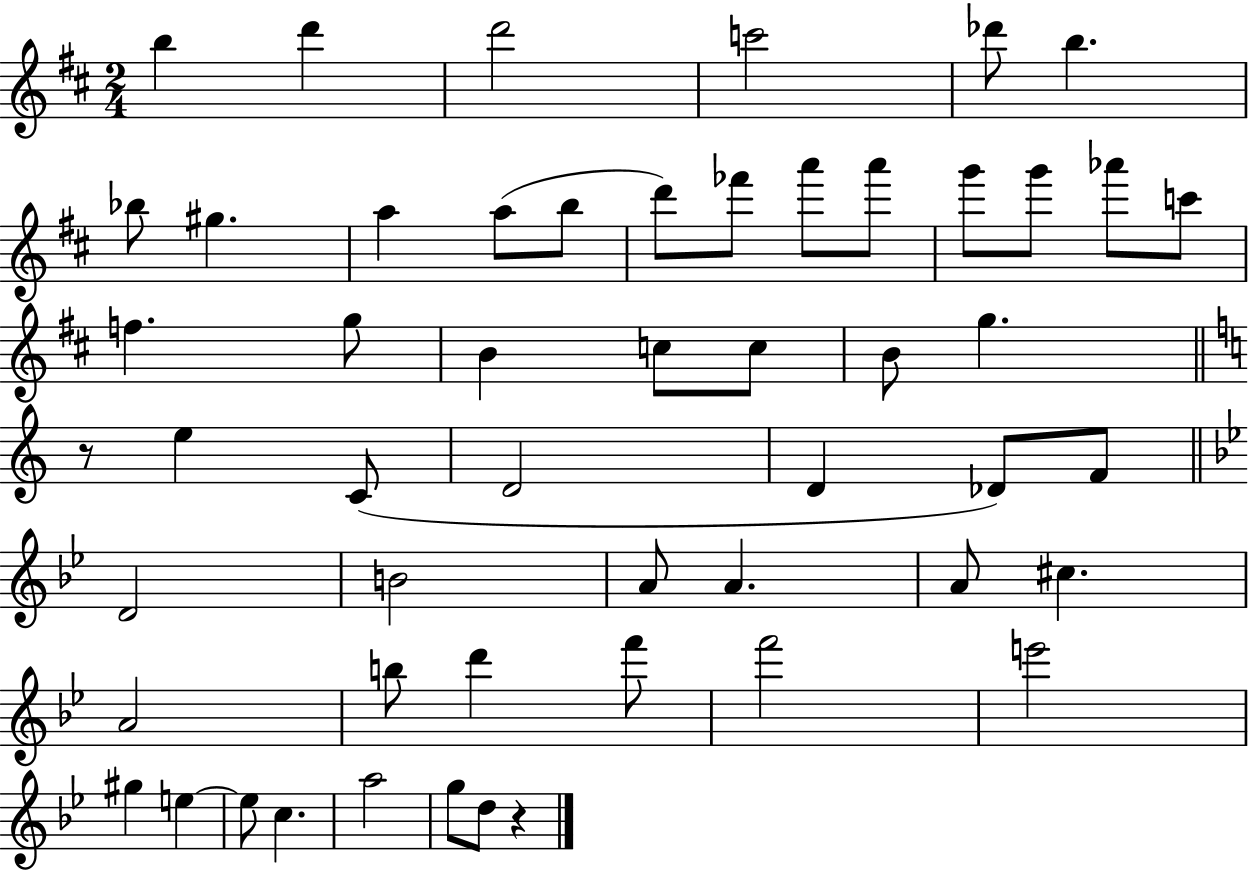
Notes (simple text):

B5/q D6/q D6/h C6/h Db6/e B5/q. Bb5/e G#5/q. A5/q A5/e B5/e D6/e Fb6/e A6/e A6/e G6/e G6/e Ab6/e C6/e F5/q. G5/e B4/q C5/e C5/e B4/e G5/q. R/e E5/q C4/e D4/h D4/q Db4/e F4/e D4/h B4/h A4/e A4/q. A4/e C#5/q. A4/h B5/e D6/q F6/e F6/h E6/h G#5/q E5/q E5/e C5/q. A5/h G5/e D5/e R/q